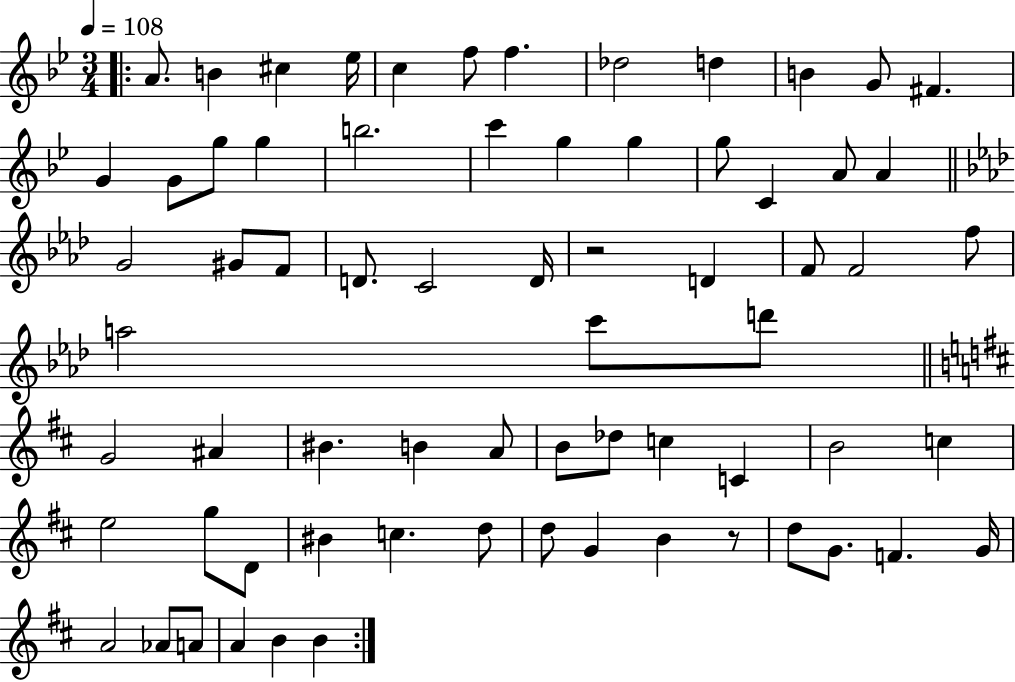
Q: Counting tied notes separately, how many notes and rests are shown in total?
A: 69